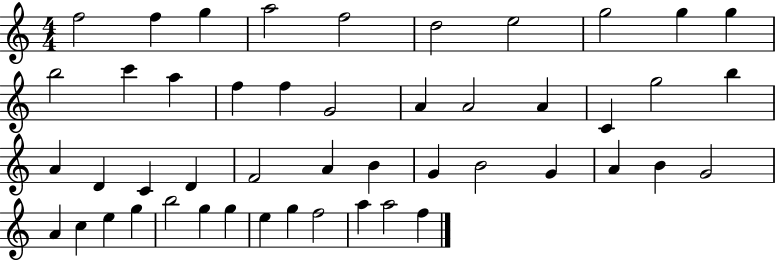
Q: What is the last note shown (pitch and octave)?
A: F5